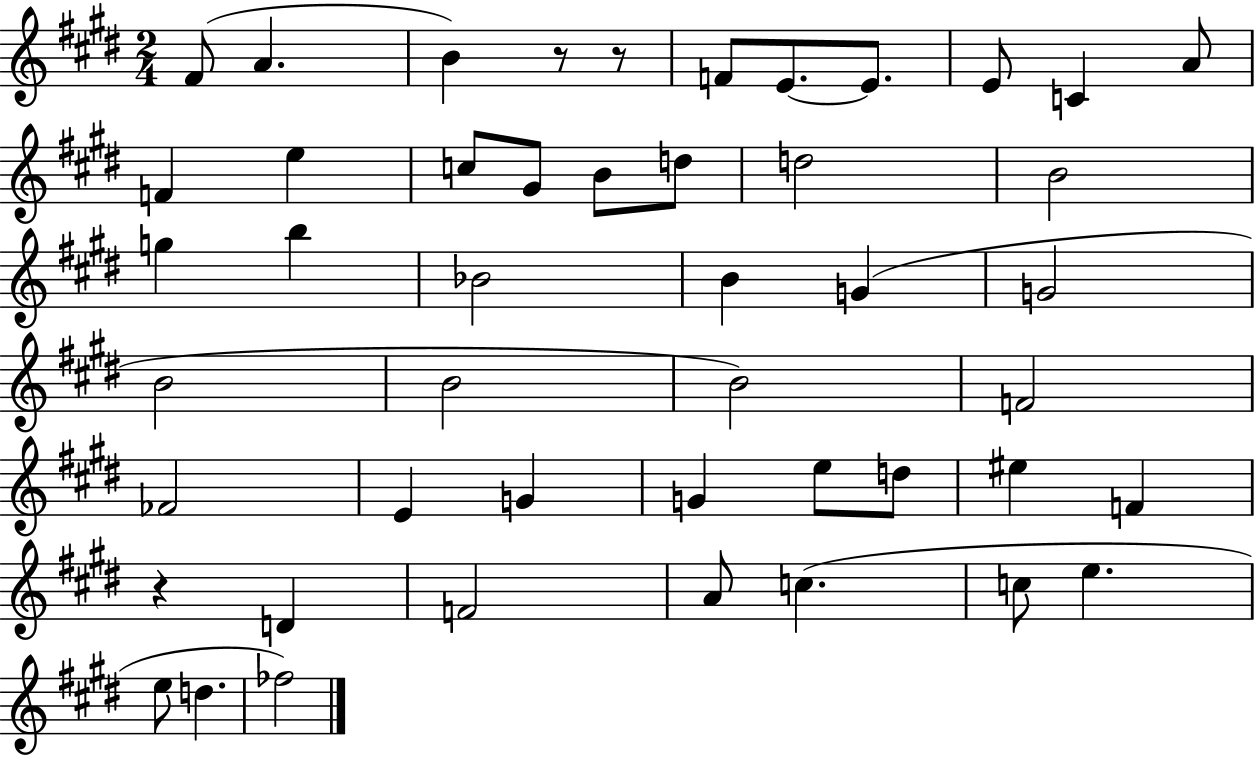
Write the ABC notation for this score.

X:1
T:
M:2/4
L:1/8
K:E
(F A3 | B2) z z | =F E3/2- E3/2 | E =C2 A |
=F2 e2 | =c G B =d | =d4 | B4 |
=g2 b2 | _B4 | B2 (=G2 | =G4 |
B4 | B4 | B4) | =F4 |
_F4 | E2 =G2 | =G2 e =d | ^e2 =F2 |
z2 =D2 | =F4 | A (=c3 | =c e3 |
e =d3 | _f4) |]